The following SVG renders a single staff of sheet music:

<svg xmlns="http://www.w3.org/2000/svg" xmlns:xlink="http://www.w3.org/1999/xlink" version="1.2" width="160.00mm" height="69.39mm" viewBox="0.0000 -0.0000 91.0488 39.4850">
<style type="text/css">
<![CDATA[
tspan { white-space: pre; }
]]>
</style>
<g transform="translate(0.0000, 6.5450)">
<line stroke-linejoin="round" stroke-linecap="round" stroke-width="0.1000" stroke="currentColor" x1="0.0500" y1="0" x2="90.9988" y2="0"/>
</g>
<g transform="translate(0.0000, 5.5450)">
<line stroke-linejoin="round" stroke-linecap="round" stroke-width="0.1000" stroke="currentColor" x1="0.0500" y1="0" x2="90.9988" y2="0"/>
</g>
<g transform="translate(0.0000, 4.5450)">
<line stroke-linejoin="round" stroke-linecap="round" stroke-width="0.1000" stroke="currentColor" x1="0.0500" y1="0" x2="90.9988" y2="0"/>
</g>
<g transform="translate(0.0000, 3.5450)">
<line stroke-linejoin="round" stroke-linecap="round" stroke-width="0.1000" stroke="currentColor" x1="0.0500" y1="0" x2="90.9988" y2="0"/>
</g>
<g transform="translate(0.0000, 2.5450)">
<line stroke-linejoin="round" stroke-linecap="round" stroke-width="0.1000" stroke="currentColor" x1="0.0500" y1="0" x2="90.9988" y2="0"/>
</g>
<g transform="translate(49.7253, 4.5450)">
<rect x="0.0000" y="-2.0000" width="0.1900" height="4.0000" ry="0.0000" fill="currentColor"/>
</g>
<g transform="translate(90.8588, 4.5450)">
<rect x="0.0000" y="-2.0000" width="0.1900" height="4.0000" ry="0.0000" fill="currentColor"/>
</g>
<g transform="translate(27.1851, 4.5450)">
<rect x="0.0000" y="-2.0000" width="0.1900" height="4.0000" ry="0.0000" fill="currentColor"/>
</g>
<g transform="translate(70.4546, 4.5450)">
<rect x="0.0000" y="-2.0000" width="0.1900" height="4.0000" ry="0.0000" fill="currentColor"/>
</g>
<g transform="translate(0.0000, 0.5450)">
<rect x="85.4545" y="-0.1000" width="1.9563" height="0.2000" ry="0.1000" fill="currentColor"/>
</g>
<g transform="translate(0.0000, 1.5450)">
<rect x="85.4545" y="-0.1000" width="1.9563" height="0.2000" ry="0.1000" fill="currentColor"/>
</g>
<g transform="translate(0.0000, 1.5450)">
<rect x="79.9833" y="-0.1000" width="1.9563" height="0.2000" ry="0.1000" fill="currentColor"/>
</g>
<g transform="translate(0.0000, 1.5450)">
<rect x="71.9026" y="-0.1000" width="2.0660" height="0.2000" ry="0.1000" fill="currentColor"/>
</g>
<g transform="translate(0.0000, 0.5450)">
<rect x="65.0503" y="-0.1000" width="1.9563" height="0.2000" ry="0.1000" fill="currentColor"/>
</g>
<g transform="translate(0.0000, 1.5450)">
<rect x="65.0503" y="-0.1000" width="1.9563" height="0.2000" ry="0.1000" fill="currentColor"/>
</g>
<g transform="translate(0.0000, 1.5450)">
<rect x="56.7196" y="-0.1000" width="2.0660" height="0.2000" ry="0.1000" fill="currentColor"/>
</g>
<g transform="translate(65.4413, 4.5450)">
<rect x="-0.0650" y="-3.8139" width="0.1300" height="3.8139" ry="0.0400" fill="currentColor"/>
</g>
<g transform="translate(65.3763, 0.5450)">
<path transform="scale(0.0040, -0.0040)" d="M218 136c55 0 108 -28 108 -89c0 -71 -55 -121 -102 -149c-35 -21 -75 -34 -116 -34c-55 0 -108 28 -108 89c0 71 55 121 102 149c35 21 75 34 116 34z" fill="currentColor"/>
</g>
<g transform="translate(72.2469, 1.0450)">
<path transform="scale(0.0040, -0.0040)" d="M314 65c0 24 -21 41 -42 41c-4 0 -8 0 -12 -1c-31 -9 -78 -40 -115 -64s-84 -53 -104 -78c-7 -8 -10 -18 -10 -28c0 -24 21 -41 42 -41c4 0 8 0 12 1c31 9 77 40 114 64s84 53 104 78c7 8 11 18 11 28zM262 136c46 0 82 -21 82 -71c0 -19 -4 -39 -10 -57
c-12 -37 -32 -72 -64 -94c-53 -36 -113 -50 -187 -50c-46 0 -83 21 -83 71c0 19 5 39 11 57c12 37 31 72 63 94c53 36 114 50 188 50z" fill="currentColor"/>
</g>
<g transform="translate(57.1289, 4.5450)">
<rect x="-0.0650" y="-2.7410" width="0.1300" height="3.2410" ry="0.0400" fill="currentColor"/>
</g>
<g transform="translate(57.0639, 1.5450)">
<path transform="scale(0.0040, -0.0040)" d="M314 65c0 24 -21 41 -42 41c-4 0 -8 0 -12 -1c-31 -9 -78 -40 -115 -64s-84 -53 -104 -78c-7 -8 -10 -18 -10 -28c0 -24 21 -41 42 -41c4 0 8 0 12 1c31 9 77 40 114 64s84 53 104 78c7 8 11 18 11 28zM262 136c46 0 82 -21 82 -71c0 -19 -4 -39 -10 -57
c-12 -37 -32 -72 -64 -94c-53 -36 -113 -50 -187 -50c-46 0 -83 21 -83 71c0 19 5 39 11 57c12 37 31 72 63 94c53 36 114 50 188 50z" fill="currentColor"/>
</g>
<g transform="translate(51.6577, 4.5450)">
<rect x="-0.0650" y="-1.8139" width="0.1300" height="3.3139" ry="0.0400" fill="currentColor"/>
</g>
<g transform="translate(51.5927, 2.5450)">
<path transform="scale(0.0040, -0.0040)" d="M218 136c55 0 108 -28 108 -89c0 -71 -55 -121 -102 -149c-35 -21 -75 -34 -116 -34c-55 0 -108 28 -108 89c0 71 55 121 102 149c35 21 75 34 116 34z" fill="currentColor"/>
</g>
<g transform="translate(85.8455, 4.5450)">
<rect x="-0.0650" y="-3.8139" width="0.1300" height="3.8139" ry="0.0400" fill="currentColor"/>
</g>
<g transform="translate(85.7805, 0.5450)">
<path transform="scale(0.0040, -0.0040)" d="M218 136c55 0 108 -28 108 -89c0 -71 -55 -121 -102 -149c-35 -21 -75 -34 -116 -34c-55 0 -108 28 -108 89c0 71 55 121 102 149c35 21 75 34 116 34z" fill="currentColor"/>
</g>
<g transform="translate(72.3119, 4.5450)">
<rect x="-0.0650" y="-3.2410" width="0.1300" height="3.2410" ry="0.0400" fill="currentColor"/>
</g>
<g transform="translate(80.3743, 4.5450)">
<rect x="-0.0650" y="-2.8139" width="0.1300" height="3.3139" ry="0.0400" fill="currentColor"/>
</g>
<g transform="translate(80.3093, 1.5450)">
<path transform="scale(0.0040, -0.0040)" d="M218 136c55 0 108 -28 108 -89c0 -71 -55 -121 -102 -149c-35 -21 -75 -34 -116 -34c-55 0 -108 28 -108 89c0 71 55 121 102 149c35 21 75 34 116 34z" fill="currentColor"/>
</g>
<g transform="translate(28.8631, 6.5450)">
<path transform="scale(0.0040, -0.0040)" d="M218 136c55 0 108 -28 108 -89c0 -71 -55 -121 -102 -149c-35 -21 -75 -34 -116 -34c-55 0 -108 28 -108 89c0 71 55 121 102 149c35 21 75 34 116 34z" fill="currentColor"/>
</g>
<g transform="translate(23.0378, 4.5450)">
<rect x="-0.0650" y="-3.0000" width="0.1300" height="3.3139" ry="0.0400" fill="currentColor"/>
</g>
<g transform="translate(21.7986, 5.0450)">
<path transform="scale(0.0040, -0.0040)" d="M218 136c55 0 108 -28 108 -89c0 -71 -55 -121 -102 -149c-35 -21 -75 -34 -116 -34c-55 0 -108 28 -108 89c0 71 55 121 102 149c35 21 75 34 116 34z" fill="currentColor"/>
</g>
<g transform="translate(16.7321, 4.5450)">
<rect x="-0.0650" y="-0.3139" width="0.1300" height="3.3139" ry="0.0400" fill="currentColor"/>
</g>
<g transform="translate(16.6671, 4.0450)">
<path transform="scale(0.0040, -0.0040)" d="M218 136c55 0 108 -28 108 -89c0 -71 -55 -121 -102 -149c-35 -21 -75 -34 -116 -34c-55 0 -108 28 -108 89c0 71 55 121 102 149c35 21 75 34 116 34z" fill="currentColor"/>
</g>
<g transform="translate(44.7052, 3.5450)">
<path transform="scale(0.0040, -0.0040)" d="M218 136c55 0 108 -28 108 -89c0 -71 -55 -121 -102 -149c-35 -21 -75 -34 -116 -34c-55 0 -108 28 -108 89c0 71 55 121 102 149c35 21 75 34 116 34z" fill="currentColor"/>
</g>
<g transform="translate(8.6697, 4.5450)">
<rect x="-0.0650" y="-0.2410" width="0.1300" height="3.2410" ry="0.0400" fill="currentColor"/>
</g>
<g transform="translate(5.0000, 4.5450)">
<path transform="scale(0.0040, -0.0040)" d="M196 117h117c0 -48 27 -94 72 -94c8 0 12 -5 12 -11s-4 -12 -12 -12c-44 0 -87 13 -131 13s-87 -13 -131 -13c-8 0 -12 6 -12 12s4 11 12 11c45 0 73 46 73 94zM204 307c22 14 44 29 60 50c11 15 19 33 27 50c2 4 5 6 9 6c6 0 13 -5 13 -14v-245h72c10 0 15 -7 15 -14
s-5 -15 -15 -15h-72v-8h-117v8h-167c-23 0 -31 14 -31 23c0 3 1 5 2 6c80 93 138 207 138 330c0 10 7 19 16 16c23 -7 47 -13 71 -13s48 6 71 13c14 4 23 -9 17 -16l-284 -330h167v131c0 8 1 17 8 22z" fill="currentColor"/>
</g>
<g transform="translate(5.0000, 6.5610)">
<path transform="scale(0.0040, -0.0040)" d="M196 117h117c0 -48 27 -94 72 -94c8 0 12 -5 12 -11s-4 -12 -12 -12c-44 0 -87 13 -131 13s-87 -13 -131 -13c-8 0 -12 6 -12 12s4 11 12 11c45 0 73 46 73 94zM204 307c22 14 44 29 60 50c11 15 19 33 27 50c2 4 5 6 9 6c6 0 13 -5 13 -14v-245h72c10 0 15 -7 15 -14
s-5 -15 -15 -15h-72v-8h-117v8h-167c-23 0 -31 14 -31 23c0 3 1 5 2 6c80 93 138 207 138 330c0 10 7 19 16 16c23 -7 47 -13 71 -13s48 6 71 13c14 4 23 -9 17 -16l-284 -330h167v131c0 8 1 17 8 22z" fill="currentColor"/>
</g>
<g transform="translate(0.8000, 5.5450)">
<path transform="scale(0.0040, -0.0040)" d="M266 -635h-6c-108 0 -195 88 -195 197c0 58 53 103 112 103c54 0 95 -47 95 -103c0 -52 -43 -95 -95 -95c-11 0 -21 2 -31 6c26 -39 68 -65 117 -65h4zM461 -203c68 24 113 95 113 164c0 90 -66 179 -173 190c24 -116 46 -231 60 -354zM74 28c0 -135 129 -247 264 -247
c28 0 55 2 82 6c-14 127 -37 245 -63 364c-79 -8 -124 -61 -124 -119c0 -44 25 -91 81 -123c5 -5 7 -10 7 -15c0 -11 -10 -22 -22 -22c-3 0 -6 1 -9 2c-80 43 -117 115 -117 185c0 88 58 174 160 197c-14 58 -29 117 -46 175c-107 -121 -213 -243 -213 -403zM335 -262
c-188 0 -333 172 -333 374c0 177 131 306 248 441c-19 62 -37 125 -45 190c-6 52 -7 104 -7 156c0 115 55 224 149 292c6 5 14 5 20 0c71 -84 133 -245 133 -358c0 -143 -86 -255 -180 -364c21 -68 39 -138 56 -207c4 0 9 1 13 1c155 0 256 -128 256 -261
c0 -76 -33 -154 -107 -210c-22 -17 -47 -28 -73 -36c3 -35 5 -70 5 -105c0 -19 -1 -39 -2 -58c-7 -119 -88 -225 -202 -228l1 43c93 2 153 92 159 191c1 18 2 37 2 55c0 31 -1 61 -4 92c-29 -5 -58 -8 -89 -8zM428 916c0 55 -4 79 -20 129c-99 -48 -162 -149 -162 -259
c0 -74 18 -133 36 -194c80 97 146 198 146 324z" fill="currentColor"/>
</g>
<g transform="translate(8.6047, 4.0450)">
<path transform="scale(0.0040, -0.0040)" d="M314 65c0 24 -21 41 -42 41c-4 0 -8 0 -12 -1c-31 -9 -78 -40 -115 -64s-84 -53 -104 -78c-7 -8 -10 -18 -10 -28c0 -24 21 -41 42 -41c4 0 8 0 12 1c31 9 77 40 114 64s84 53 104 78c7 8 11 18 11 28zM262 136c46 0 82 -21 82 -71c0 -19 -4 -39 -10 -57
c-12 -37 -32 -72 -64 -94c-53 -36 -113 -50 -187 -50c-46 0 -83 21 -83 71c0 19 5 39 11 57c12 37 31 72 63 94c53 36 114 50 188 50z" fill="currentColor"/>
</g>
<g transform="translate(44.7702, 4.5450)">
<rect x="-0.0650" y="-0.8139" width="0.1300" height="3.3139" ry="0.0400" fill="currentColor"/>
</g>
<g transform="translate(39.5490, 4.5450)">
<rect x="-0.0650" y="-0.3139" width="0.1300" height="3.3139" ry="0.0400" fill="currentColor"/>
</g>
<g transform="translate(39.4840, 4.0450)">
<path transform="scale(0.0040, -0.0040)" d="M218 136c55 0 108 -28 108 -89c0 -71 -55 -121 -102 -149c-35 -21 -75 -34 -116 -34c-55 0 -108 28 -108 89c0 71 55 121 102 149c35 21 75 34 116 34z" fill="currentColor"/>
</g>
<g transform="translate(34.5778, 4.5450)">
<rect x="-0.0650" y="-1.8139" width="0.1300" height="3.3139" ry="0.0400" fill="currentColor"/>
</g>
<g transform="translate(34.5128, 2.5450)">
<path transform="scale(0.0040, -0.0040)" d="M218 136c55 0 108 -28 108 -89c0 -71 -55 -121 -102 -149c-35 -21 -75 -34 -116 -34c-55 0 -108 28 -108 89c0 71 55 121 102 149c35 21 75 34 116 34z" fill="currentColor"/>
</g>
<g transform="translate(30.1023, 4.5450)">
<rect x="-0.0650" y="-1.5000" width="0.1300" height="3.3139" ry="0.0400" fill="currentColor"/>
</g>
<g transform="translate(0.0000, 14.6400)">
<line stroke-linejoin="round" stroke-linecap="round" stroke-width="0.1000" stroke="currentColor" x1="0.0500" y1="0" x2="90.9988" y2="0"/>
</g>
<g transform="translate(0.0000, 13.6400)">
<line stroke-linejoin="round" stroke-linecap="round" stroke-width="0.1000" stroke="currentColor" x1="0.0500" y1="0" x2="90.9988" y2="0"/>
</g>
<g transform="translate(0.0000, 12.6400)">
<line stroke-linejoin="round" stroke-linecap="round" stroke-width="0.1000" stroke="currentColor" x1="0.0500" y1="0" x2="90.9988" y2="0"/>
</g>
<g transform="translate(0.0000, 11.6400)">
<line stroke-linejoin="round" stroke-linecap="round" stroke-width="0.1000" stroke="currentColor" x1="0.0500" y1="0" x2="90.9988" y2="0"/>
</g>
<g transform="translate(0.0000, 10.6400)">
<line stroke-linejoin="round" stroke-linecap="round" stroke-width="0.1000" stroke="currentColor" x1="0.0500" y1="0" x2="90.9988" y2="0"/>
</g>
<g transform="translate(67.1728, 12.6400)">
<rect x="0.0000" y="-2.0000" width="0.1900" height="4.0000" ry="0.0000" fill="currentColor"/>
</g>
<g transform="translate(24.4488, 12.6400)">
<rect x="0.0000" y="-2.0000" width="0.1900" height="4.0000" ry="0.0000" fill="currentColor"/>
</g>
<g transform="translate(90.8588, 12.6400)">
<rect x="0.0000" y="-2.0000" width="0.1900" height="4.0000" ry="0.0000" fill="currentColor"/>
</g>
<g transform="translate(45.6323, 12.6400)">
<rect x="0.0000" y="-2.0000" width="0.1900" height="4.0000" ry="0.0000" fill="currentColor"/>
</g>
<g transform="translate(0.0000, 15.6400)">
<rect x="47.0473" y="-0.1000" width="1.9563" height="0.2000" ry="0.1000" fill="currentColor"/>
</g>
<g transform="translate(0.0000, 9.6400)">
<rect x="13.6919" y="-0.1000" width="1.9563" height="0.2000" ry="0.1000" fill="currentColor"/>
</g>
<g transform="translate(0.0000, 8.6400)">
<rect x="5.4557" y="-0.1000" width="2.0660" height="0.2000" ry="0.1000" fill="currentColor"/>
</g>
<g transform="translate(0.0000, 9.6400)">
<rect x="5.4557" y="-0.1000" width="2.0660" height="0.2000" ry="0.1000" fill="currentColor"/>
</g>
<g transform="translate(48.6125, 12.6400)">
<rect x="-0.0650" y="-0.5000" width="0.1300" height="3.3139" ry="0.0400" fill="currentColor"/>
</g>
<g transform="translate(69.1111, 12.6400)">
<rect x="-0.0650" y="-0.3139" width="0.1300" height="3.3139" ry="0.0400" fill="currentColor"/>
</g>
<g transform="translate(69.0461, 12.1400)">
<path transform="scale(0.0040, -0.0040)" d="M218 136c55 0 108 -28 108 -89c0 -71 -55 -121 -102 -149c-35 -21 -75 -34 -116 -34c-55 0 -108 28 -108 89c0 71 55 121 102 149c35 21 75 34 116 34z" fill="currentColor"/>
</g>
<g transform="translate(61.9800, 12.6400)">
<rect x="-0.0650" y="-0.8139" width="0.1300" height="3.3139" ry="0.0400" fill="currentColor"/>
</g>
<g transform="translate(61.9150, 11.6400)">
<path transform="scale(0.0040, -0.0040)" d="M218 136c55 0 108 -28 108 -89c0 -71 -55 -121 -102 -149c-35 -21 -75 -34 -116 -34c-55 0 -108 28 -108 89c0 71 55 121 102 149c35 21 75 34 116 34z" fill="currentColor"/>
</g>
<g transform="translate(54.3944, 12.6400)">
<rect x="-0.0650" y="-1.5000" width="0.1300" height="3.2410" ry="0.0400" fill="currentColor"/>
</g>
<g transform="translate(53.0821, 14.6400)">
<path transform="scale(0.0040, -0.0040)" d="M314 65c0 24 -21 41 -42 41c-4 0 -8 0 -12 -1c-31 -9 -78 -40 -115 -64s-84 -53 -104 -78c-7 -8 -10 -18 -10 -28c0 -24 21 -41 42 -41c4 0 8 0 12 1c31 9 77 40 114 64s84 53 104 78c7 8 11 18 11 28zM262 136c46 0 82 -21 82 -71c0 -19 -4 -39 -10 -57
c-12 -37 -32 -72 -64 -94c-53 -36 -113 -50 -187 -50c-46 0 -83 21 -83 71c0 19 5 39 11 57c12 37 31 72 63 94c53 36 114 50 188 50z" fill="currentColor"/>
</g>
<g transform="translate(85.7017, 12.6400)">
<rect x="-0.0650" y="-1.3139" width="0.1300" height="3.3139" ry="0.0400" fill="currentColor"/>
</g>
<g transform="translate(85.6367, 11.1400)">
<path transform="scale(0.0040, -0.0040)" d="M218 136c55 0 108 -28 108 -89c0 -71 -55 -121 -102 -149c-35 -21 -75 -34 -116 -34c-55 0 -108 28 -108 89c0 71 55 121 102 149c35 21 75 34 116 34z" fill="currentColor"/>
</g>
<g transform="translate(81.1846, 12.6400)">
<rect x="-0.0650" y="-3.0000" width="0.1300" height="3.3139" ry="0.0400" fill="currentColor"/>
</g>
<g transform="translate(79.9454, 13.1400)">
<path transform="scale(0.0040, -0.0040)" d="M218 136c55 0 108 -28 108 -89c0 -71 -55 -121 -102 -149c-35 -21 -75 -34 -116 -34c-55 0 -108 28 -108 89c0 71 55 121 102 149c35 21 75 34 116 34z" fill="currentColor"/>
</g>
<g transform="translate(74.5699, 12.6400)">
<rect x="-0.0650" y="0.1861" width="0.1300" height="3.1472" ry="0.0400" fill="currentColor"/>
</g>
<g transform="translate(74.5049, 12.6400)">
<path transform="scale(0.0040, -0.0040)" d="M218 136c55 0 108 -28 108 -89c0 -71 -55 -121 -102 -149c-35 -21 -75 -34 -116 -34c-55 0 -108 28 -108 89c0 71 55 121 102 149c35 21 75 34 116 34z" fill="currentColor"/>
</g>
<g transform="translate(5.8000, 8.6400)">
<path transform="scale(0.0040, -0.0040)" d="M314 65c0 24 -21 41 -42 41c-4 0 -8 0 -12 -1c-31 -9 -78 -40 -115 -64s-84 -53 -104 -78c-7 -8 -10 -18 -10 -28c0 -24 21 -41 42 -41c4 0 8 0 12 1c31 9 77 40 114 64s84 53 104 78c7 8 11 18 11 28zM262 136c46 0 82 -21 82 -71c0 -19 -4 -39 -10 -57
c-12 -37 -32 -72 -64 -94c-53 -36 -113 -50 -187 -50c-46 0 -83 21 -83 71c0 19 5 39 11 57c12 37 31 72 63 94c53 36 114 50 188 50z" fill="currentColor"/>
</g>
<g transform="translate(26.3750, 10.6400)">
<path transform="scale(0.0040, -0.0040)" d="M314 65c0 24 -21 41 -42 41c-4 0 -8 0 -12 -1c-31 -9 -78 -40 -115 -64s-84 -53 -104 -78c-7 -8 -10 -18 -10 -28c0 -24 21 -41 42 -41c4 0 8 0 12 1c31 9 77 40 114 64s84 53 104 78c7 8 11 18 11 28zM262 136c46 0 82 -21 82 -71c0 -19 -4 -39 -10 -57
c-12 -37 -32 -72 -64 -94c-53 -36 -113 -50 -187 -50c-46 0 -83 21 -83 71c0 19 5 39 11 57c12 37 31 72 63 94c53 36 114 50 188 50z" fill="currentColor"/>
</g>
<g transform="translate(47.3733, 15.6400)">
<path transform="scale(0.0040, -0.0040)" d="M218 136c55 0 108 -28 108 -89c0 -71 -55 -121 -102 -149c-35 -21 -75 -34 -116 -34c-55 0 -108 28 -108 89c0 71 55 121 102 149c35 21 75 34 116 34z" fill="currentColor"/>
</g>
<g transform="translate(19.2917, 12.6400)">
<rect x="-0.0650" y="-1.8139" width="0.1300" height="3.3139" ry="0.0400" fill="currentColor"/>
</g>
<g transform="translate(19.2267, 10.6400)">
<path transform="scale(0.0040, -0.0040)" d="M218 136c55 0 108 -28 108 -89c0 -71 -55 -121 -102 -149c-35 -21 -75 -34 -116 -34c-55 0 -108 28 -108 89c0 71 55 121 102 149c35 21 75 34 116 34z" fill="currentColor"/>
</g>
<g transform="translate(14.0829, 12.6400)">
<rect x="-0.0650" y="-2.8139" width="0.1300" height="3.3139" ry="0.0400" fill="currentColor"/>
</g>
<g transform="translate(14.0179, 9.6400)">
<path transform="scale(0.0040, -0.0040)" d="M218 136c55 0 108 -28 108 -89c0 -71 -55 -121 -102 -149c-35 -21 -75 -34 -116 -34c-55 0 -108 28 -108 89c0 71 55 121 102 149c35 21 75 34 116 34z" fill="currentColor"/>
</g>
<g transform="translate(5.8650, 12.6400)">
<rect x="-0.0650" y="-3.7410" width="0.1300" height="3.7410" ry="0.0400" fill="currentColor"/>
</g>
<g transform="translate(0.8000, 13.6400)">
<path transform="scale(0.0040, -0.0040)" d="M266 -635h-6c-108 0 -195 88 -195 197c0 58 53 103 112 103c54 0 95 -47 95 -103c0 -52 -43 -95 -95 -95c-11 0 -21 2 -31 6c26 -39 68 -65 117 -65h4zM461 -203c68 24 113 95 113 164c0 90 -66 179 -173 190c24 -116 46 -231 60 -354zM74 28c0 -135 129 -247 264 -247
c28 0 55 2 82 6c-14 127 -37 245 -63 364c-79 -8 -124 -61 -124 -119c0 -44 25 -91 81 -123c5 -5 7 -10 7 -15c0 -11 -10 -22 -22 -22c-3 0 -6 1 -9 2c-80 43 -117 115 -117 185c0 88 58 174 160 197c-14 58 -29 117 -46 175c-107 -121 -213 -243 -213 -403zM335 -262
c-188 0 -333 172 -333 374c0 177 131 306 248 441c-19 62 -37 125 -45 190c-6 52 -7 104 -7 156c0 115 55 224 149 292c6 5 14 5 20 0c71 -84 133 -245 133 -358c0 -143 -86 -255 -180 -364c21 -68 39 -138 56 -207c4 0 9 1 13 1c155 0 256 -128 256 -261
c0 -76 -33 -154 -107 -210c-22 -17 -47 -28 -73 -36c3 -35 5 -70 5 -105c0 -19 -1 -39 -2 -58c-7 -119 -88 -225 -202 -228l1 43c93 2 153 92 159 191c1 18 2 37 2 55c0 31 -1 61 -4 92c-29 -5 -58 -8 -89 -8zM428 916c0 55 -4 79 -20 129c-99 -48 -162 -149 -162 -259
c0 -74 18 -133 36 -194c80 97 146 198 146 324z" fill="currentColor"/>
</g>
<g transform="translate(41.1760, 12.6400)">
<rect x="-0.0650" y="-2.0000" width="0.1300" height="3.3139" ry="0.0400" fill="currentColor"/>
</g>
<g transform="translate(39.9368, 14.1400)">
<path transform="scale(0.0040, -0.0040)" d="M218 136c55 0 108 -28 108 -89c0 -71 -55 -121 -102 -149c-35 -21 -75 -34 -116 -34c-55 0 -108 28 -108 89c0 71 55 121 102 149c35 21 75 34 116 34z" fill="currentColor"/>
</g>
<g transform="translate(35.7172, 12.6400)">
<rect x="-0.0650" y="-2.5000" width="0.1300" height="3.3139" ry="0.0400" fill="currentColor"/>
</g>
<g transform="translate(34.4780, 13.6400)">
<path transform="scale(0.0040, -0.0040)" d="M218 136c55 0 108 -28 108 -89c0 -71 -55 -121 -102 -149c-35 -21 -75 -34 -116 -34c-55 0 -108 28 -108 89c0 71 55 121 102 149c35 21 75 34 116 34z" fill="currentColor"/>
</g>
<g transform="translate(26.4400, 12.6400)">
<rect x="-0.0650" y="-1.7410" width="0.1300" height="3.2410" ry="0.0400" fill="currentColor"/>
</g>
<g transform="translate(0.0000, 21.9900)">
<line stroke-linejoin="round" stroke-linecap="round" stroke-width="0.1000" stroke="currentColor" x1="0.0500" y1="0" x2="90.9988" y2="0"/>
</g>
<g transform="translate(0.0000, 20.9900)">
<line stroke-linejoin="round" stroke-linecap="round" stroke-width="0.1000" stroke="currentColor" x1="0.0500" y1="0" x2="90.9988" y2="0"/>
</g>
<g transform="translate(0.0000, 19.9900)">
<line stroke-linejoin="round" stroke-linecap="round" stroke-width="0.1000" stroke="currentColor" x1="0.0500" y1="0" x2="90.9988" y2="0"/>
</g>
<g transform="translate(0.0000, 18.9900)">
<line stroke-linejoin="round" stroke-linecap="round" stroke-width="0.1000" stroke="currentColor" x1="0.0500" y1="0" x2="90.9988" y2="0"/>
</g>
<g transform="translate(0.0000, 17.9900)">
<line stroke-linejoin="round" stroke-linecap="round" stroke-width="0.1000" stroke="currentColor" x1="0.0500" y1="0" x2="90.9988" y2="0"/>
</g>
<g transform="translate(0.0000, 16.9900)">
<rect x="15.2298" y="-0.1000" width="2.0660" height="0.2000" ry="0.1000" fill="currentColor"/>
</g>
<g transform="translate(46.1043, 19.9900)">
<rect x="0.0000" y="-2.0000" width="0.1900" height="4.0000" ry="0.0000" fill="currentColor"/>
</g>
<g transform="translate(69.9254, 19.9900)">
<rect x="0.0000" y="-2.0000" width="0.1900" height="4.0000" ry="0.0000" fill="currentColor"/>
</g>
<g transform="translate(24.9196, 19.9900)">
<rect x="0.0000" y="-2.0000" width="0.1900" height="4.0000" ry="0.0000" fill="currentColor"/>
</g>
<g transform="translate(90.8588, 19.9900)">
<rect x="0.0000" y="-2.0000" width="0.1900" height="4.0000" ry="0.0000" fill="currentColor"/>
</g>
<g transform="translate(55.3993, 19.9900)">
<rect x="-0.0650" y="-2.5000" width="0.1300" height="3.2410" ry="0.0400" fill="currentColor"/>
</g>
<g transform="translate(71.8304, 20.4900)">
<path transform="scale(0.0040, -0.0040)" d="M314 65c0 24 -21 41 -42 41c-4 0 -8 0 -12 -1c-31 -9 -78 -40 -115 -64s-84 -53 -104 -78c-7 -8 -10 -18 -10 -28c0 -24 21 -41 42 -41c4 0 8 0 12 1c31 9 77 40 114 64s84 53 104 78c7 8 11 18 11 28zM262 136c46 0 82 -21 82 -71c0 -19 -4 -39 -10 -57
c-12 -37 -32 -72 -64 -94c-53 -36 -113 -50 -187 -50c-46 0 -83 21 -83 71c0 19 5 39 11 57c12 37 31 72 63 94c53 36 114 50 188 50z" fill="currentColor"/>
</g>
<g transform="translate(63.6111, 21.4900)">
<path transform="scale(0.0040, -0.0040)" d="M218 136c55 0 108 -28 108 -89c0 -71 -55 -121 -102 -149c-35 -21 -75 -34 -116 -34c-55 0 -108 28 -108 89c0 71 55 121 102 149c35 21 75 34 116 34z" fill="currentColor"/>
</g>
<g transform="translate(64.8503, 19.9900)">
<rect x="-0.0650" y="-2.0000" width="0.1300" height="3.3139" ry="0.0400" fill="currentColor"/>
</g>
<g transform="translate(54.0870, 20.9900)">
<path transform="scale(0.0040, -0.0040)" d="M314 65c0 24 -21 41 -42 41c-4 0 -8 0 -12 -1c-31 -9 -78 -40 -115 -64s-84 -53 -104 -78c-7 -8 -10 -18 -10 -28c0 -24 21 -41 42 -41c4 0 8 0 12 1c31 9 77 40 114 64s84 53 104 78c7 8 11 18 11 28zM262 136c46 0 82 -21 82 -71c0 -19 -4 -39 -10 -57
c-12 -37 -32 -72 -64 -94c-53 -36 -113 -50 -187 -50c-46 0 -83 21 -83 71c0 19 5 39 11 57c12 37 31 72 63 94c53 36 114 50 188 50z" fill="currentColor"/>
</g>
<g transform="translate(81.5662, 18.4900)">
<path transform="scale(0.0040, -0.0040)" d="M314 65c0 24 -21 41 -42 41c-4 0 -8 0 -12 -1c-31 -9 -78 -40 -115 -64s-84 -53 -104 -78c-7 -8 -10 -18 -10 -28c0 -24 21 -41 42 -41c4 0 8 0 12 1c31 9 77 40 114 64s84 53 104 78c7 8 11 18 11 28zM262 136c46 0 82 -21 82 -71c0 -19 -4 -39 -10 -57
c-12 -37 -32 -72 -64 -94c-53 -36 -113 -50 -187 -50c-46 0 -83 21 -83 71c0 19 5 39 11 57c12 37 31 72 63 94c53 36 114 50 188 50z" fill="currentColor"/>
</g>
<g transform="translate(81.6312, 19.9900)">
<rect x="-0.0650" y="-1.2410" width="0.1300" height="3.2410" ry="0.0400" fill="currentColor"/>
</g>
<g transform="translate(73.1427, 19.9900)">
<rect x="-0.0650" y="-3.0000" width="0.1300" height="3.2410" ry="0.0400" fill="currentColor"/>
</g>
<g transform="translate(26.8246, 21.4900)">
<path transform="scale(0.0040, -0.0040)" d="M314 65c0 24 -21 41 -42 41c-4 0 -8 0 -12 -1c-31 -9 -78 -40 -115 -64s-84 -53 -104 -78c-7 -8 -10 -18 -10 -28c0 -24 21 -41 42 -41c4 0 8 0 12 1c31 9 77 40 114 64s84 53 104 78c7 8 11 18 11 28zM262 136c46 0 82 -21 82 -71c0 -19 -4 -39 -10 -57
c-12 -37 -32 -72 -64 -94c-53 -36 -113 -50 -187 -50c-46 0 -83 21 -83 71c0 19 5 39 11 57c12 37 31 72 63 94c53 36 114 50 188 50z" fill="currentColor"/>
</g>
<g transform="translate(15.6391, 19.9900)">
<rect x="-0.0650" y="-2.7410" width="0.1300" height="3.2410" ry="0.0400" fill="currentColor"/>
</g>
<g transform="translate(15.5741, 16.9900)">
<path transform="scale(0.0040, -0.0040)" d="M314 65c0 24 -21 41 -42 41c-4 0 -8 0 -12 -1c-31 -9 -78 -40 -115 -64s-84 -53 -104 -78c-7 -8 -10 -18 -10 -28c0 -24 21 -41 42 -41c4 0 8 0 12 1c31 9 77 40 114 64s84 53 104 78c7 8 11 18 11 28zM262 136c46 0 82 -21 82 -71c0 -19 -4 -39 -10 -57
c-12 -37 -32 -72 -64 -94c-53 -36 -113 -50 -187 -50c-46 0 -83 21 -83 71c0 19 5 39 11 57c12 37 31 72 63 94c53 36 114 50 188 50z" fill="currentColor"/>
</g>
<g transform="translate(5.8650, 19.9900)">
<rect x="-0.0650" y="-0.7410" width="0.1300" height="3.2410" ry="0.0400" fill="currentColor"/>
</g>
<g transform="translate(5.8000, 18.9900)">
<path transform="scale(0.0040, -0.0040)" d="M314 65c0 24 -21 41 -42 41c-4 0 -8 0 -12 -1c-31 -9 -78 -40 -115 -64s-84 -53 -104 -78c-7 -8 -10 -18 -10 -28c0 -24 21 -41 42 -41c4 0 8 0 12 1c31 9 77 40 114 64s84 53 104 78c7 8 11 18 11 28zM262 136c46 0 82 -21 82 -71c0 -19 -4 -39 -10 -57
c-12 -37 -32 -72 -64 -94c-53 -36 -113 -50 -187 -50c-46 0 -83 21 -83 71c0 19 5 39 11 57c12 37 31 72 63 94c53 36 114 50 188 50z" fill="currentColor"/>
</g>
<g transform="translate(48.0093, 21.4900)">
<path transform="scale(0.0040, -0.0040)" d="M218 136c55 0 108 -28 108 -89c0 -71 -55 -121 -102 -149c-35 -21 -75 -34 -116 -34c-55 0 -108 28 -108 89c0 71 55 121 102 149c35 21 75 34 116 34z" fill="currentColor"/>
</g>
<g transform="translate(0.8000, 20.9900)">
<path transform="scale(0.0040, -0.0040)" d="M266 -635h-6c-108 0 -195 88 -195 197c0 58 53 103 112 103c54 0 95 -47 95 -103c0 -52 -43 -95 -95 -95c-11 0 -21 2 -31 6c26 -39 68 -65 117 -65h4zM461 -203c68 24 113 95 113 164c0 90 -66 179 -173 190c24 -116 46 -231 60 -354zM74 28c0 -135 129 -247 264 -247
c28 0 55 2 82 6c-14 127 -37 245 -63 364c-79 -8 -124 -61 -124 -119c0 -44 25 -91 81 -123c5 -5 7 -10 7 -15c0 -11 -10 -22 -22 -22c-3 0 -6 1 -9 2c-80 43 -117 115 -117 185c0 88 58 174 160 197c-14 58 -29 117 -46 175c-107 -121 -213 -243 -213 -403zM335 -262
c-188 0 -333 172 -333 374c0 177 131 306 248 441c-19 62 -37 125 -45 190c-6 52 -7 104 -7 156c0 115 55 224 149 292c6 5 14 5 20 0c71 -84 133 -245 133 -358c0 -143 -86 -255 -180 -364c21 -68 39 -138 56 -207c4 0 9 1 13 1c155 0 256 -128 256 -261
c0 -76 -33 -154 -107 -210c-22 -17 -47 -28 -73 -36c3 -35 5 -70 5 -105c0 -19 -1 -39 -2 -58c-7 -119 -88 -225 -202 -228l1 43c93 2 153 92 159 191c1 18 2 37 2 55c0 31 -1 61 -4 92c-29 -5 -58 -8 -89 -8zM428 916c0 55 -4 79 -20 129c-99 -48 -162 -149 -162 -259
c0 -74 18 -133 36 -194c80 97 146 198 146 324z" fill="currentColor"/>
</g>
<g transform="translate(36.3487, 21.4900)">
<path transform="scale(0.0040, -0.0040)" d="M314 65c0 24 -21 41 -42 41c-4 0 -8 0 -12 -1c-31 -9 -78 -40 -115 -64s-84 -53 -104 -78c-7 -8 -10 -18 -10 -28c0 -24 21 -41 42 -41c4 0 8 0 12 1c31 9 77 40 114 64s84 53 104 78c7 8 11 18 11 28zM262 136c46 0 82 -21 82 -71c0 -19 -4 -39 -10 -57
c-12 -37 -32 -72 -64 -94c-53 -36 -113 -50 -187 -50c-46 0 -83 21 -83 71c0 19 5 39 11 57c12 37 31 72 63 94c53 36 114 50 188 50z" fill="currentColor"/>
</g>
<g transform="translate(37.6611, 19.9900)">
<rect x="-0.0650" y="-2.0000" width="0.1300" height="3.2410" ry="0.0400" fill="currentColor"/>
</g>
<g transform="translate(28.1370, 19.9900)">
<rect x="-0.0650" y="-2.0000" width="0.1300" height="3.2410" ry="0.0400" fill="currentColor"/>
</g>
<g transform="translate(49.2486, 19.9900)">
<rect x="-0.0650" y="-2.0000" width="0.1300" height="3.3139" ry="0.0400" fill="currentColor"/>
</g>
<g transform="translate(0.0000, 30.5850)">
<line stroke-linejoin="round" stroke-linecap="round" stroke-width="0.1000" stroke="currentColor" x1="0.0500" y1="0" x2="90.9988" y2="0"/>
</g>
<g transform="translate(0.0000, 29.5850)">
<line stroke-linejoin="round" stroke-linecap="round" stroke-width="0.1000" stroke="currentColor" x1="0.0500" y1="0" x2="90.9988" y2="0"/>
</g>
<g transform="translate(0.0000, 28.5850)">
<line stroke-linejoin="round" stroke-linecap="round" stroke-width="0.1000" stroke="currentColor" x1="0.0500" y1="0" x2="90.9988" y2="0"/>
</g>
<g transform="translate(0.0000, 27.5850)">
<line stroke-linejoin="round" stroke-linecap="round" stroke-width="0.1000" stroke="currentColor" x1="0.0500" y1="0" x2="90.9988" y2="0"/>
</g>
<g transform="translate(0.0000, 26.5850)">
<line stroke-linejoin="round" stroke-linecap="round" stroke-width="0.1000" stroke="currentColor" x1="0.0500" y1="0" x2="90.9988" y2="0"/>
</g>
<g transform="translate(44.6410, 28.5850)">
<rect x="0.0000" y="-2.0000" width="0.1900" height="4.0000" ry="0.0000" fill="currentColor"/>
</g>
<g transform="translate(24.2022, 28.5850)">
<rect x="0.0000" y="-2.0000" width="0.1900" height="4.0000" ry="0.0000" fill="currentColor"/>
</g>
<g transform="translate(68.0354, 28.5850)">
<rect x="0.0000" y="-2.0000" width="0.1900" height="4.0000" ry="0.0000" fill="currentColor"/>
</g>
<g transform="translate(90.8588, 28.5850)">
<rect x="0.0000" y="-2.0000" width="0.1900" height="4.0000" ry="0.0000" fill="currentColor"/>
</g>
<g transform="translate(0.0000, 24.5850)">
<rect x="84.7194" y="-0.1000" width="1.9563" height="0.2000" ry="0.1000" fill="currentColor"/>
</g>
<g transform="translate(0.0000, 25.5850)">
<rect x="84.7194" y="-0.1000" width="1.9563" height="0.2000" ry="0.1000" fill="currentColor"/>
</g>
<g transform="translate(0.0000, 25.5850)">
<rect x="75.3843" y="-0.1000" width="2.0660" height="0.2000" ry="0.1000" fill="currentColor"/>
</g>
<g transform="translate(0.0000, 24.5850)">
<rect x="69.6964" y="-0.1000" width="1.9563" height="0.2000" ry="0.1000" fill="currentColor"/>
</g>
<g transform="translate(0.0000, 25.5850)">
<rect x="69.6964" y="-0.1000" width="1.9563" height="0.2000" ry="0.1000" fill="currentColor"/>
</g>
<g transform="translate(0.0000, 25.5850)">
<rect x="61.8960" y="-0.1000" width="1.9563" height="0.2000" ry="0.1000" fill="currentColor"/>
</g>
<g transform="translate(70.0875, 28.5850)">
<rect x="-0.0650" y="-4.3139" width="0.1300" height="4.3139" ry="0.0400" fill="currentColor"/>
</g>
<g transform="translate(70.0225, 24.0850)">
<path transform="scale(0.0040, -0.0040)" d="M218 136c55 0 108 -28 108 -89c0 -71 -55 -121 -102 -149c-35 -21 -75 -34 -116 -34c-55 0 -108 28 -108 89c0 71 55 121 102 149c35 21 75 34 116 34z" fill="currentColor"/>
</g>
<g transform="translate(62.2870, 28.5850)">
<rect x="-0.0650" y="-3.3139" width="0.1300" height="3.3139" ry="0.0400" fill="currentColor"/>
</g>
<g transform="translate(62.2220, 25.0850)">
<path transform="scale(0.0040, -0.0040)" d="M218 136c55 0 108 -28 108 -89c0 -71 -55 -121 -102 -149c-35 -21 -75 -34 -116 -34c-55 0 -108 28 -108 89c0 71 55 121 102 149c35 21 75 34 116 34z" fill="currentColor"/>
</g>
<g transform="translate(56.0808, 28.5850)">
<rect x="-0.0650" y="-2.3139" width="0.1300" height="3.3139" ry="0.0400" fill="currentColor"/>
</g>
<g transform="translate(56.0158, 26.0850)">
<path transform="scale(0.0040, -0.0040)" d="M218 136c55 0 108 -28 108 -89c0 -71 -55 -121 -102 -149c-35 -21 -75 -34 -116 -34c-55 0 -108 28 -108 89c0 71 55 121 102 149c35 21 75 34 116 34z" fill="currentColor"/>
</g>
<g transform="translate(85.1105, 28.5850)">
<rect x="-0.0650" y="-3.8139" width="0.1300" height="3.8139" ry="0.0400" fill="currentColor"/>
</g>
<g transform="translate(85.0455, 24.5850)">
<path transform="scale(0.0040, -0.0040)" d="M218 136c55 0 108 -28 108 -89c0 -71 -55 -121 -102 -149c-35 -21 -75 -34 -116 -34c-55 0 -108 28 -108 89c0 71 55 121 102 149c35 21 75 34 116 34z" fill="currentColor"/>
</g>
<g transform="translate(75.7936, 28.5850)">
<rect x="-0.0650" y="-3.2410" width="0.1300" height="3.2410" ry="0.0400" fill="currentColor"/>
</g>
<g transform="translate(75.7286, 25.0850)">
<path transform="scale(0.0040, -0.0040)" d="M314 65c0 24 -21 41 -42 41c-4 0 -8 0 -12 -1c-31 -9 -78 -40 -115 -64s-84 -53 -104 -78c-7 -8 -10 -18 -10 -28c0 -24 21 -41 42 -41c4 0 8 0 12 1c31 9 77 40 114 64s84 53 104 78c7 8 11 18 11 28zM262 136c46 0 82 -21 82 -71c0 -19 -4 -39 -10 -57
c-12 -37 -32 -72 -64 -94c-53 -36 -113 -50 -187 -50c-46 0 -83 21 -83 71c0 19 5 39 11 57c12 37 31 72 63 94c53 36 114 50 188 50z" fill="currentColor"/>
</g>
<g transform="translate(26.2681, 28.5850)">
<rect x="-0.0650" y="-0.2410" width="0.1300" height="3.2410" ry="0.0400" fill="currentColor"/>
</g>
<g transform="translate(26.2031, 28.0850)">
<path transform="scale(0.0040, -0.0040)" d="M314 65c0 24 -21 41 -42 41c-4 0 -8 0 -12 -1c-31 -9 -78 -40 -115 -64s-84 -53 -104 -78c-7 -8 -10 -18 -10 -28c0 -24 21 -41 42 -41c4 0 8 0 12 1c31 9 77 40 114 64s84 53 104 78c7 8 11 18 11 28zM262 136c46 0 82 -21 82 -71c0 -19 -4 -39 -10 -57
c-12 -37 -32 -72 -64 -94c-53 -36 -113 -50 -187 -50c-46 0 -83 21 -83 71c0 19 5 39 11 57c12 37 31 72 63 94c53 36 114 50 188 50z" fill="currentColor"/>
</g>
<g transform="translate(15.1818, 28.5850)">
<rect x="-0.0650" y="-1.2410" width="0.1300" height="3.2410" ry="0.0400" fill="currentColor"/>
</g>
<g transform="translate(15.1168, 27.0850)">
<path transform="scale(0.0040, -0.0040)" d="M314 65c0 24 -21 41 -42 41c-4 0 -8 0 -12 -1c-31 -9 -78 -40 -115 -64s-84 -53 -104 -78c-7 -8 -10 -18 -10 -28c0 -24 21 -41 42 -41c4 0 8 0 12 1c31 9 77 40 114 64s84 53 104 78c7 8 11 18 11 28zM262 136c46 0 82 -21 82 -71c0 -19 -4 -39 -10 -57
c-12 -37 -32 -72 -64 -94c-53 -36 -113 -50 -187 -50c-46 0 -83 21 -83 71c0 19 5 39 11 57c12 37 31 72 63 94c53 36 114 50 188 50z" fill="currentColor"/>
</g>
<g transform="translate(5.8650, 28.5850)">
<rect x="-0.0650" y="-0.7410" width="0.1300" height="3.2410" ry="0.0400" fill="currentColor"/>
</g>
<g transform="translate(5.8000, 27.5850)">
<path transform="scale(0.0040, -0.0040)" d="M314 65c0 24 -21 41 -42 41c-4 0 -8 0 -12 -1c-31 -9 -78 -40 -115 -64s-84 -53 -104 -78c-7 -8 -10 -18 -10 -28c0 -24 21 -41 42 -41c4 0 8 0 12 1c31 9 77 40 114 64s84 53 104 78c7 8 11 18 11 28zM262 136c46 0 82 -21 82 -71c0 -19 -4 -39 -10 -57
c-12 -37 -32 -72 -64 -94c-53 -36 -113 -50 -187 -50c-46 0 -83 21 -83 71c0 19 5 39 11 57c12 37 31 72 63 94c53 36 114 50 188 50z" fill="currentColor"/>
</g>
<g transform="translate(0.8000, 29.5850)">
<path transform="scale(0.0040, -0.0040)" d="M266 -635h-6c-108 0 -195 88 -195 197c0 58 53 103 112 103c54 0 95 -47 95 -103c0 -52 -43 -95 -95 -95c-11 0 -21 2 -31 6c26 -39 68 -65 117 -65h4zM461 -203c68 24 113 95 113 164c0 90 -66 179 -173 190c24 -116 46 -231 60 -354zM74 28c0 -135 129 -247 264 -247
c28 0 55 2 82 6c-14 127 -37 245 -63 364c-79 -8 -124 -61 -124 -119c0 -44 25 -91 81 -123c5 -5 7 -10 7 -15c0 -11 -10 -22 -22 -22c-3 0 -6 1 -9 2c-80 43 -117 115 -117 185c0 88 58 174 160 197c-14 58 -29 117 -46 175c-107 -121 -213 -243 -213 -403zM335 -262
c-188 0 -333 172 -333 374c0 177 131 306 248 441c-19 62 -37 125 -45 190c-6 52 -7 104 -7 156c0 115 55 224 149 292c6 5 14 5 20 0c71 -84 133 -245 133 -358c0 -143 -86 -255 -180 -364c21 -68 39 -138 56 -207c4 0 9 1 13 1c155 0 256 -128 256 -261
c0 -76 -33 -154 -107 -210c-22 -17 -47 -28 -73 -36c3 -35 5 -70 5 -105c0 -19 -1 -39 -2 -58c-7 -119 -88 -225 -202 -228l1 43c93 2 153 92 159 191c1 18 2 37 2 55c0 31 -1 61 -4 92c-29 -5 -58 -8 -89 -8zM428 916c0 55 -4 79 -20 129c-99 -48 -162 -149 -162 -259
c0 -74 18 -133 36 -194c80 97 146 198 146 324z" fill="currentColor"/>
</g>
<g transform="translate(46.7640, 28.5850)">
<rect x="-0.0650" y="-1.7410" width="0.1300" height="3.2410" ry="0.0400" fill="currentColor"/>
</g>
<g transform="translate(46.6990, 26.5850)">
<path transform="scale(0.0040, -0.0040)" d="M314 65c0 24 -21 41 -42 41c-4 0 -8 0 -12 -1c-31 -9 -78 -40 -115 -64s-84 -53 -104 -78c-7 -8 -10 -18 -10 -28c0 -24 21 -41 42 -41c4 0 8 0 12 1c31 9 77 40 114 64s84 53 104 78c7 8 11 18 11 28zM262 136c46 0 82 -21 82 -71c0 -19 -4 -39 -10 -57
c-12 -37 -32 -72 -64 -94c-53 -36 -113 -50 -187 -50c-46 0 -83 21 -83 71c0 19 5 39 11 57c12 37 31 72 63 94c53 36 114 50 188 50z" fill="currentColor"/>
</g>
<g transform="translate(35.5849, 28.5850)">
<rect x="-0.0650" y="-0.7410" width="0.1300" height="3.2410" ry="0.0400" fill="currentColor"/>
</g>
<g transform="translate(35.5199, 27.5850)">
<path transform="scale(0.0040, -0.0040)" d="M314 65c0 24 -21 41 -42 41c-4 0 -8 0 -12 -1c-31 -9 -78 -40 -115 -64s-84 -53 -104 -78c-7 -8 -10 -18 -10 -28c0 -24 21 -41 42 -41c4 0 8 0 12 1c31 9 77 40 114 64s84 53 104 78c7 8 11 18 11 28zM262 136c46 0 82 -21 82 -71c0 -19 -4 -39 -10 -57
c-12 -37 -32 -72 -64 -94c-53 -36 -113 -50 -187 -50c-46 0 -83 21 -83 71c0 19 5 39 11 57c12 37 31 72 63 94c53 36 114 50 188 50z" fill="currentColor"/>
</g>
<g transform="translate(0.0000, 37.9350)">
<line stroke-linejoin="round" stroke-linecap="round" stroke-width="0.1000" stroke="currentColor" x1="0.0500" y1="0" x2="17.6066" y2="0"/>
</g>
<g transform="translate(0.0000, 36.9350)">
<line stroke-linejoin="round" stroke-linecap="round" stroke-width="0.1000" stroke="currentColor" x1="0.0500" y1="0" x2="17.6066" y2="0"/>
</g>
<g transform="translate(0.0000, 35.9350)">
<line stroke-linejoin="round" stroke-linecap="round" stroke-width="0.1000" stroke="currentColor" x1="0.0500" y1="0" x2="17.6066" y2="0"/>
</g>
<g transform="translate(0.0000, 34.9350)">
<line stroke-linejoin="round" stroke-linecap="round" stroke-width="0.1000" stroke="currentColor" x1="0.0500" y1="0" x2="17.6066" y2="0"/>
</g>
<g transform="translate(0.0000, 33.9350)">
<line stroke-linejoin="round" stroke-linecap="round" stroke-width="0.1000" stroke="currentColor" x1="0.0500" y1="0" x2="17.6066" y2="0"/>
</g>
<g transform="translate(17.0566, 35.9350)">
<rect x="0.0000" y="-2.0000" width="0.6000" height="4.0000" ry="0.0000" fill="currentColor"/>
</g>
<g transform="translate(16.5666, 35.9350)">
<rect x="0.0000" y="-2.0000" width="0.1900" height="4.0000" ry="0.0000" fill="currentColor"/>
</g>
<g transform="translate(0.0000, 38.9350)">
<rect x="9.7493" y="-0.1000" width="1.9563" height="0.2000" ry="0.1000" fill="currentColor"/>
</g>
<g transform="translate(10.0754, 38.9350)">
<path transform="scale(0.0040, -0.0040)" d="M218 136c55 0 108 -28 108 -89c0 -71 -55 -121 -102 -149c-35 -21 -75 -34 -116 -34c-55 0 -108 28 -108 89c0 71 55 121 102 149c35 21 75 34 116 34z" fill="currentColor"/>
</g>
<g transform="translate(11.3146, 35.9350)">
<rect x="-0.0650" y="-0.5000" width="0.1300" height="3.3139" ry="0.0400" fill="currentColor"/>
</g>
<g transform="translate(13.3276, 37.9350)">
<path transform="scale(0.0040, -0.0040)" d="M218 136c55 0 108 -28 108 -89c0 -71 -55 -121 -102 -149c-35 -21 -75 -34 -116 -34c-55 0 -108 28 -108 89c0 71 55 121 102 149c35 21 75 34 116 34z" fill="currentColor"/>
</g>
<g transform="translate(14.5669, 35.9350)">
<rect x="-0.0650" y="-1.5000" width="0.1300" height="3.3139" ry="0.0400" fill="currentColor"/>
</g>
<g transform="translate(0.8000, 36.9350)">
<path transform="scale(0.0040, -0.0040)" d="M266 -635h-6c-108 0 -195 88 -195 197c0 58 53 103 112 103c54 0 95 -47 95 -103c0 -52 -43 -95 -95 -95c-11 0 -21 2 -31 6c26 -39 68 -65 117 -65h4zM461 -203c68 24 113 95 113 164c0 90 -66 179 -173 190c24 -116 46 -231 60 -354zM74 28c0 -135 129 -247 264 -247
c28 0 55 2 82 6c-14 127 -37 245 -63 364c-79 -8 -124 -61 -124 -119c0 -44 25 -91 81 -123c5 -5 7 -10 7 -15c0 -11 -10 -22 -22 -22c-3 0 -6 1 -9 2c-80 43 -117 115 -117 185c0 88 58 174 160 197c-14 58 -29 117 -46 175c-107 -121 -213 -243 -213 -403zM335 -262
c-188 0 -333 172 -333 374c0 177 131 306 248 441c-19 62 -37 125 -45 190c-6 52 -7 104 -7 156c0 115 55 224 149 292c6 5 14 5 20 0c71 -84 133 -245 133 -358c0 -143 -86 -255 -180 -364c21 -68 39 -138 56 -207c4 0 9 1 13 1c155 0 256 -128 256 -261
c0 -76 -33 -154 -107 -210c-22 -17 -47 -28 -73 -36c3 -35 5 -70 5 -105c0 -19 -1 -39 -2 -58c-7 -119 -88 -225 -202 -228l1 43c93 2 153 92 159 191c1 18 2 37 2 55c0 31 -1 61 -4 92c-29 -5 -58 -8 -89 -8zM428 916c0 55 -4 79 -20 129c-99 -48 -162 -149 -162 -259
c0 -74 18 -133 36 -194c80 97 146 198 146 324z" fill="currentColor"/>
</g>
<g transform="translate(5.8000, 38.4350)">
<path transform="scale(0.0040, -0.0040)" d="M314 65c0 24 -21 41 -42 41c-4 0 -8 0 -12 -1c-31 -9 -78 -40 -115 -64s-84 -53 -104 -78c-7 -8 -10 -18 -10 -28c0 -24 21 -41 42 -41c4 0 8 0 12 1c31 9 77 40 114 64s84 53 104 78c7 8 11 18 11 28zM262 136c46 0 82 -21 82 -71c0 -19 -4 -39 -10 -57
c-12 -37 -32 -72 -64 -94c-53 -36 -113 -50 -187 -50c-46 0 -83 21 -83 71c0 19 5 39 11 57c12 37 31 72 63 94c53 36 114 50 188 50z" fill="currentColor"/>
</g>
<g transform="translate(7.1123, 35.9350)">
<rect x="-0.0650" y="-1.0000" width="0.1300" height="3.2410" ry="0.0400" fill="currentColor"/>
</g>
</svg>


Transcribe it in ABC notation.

X:1
T:
M:4/4
L:1/8
K:C
c4 c2 A2 | E2 f2 c2 d2 | f2 a4 c'2 | b4 a2 c'2 |
c'4 a2 f2 | f4 G2 F2 | C2 E4 d2 | c2 B2 A2 e2 |
d4 a4 | F4 F4 | F2 G4 F2 | A4 e4 |
d4 e4 | c4 d4 | f4 g2 b2 | d'2 b4 c'2 |
D4 C2 E2 |]